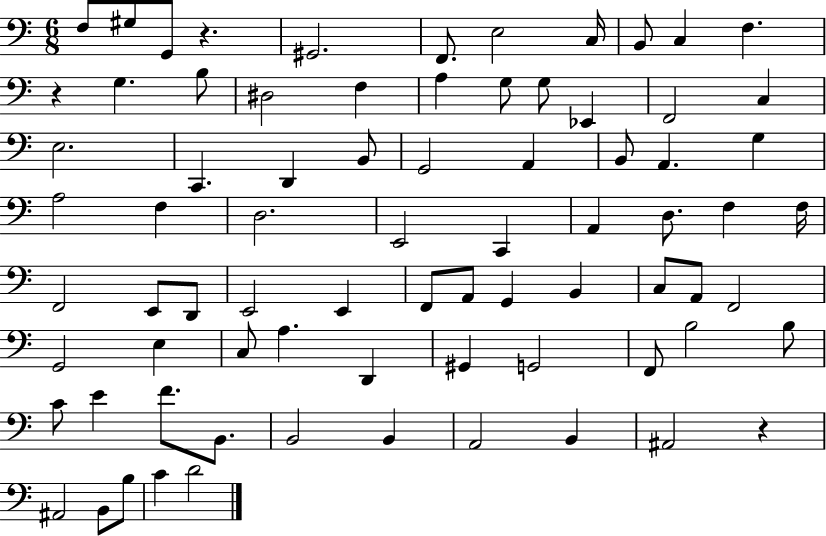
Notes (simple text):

F3/e G#3/e G2/e R/q. G#2/h. F2/e. E3/h C3/s B2/e C3/q F3/q. R/q G3/q. B3/e D#3/h F3/q A3/q G3/e G3/e Eb2/q F2/h C3/q E3/h. C2/q. D2/q B2/e G2/h A2/q B2/e A2/q. G3/q A3/h F3/q D3/h. E2/h C2/q A2/q D3/e. F3/q F3/s F2/h E2/e D2/e E2/h E2/q F2/e A2/e G2/q B2/q C3/e A2/e F2/h G2/h E3/q C3/e A3/q. D2/q G#2/q G2/h F2/e B3/h B3/e C4/e E4/q F4/e. B2/e. B2/h B2/q A2/h B2/q A#2/h R/q A#2/h B2/e B3/e C4/q D4/h